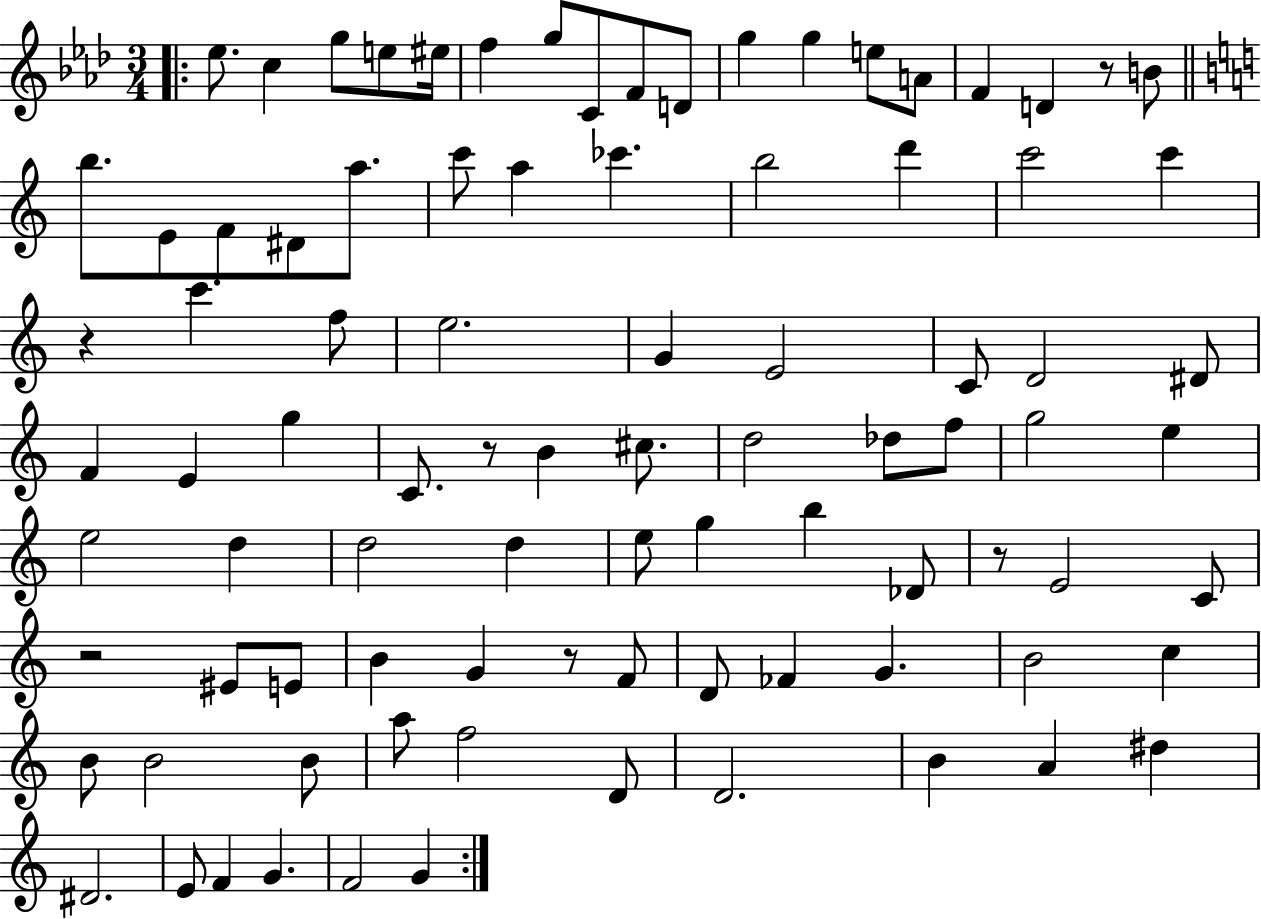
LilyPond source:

{
  \clef treble
  \numericTimeSignature
  \time 3/4
  \key aes \major
  \repeat volta 2 { \bar ".|:" ees''8. c''4 g''8 e''8 eis''16 | f''4 g''8 c'8 f'8 d'8 | g''4 g''4 e''8 a'8 | f'4 d'4 r8 b'8 | \break \bar "||" \break \key c \major b''8. e'8 f'8 dis'8 a''8. | c'''8 a''4 ces'''4. | b''2 d'''4 | c'''2 c'''4 | \break r4 c'''4. f''8 | e''2. | g'4 e'2 | c'8 d'2 dis'8 | \break f'4 e'4 g''4 | c'8. r8 b'4 cis''8. | d''2 des''8 f''8 | g''2 e''4 | \break e''2 d''4 | d''2 d''4 | e''8 g''4 b''4 des'8 | r8 e'2 c'8 | \break r2 eis'8 e'8 | b'4 g'4 r8 f'8 | d'8 fes'4 g'4. | b'2 c''4 | \break b'8 b'2 b'8 | a''8 f''2 d'8 | d'2. | b'4 a'4 dis''4 | \break dis'2. | e'8 f'4 g'4. | f'2 g'4 | }
}